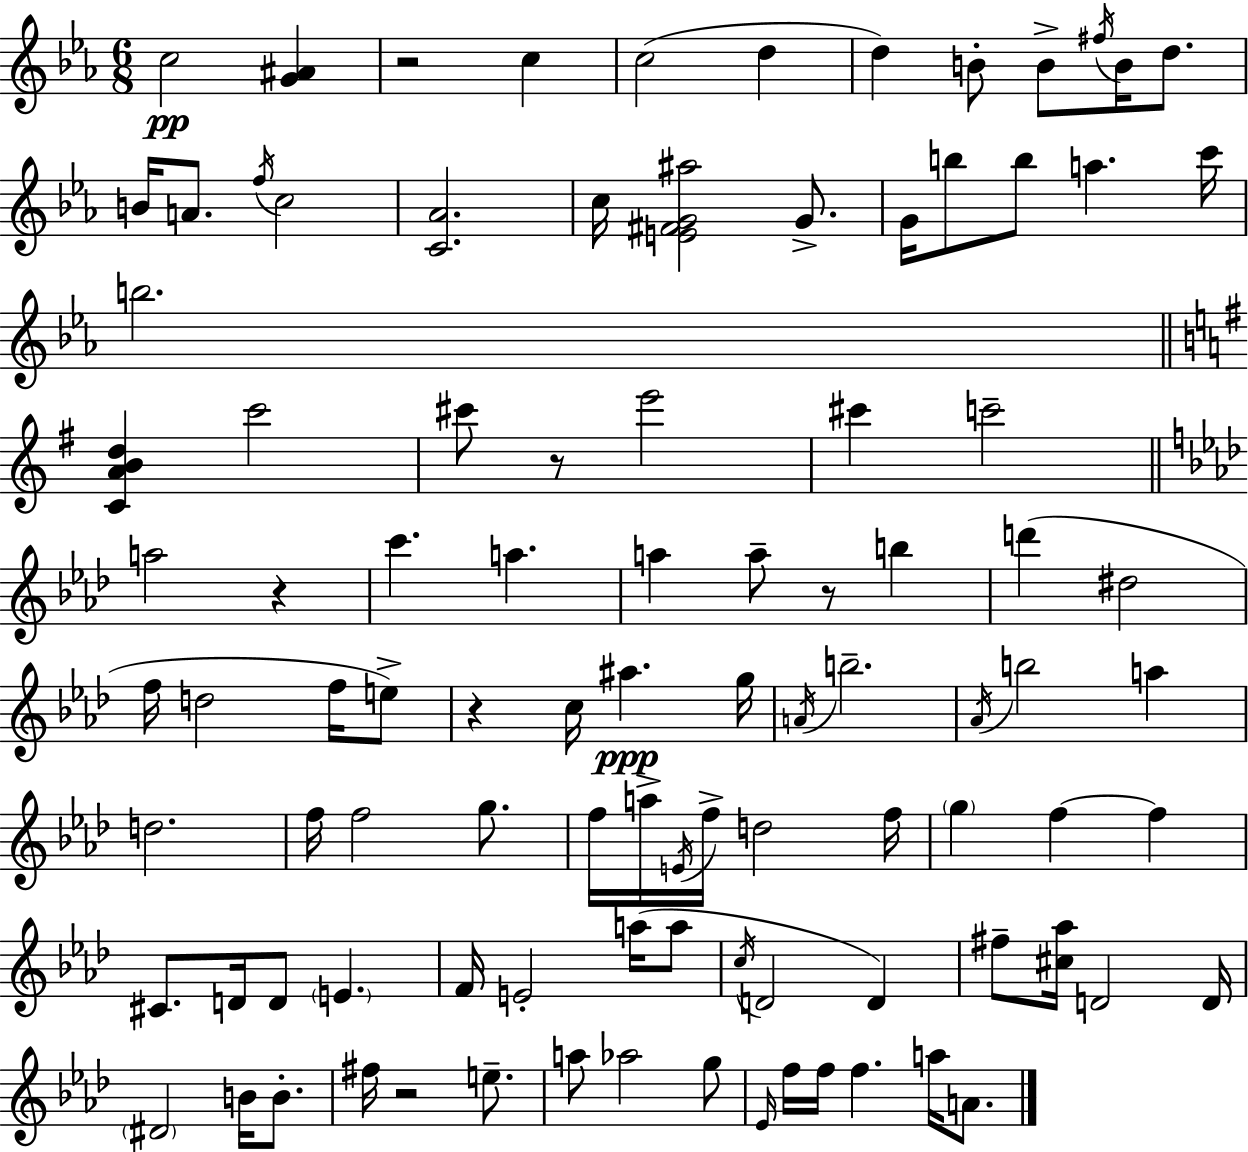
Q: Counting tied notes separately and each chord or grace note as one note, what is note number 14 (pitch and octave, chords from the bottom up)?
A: F5